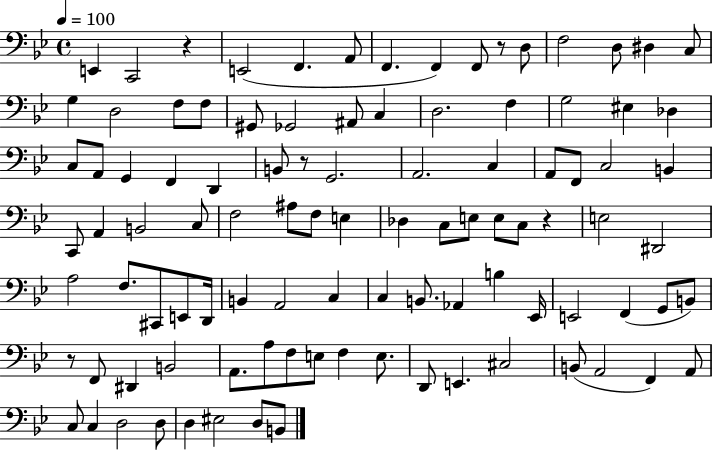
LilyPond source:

{
  \clef bass
  \time 4/4
  \defaultTimeSignature
  \key bes \major
  \tempo 4 = 100
  e,4 c,2 r4 | e,2( f,4. a,8 | f,4. f,4) f,8 r8 d8 | f2 d8 dis4 c8 | \break g4 d2 f8 f8 | gis,8 ges,2 ais,8 c4 | d2. f4 | g2 eis4 des4 | \break c8 a,8 g,4 f,4 d,4 | b,8 r8 g,2. | a,2. c4 | a,8 f,8 c2 b,4 | \break c,8 a,4 b,2 c8 | f2 ais8 f8 e4 | des4 c8 e8 e8 c8 r4 | e2 dis,2 | \break a2 f8. cis,8 e,8 d,16 | b,4 a,2 c4 | c4 b,8. aes,4 b4 ees,16 | e,2 f,4( g,8 b,8) | \break r8 f,8 dis,4 b,2 | a,8. a8 f8 e8 f4 e8. | d,8 e,4. cis2 | b,8( a,2 f,4) a,8 | \break c8 c4 d2 d8 | d4 eis2 d8 b,8 | \bar "|."
}